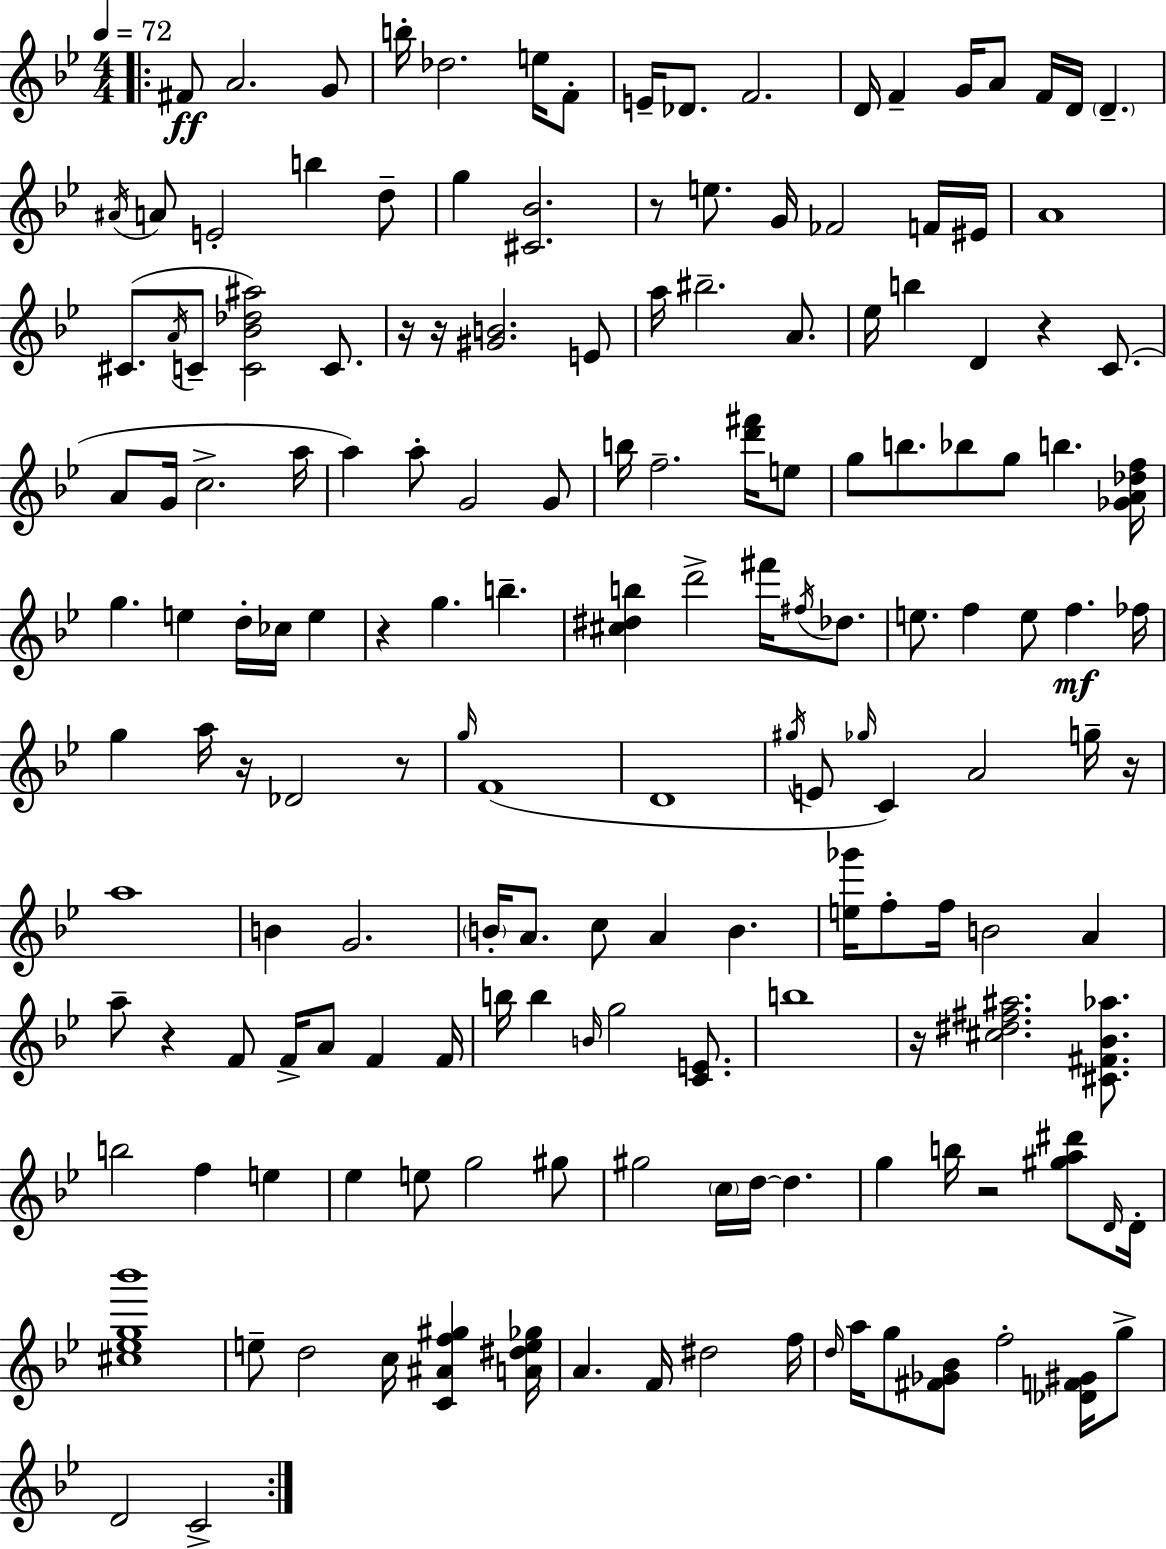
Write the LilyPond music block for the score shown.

{
  \clef treble
  \numericTimeSignature
  \time 4/4
  \key g \minor
  \tempo 4 = 72
  \repeat volta 2 { \bar ".|:" fis'8\ff a'2. g'8 | b''16-. des''2. e''16 f'8-. | e'16-- des'8. f'2. | d'16 f'4-- g'16 a'8 f'16 d'16 \parenthesize d'4.-- | \break \acciaccatura { ais'16 } a'8 e'2-. b''4 d''8-- | g''4 <cis' bes'>2. | r8 e''8. g'16 fes'2 f'16 eis'16 | a'1 | \break cis'8.( \acciaccatura { a'16 } c'8-- <c' bes' des'' ais''>2) c'8. | r16 r16 <gis' b'>2. e'8 | a''16 bis''2.-- a'8. | ees''16 b''4 d'4 r4 c'8.( | \break a'8 g'16 c''2.-> a''16 | a''4) a''8-. g'2 g'8 | b''16 f''2.-- <d''' fis'''>16 e''8 | g''8 b''8. bes''8 g''8 b''4. <ges' a' des'' f''>16 | \break g''4. e''4 d''16-. ces''16 e''4 | r4 g''4. b''4.-- | <cis'' dis'' b''>4 d'''2-> fis'''16 \acciaccatura { fis''16 } des''8. | e''8. f''4 e''8 f''4.\mf fes''16 | \break g''4 a''16 r16 des'2 r8 | \grace { g''16 } f'1( | d'1 | \acciaccatura { gis''16 } e'8 \grace { ges''16 } c'4) a'2 g''16-- r16 | \break a''1 | b'4 g'2. | \parenthesize b'16-. a'8. c''8 a'4 b'4. | <e'' ges'''>16 f''8-. f''16 b'2 a'4 | \break a''8-- r4 f'8 f'16-> a'8 f'4 f'16 | b''16 b''4 \grace { b'16 } g''2 <c' e'>8. | b''1 | r16 <cis'' dis'' fis'' ais''>2. <cis' fis' bes' aes''>8. | \break b''2 f''4 e''4 | ees''4 e''8 g''2 gis''8 | gis''2 \parenthesize c''16 d''16~ d''4. | g''4 b''16 r2 <gis'' a'' dis'''>8 \grace { d'16 } d'16-. | \break <cis'' ees'' g'' bes'''>1 | e''8-- d''2 c''16 <c' ais' f'' gis''>4 <a' dis'' e'' ges''>16 | a'4. f'16 dis''2 f''16 | \grace { d''16 } a''16 g''8 <fis' ges' bes'>8 f''2-. <des' f' gis'>16 g''8-> | \break d'2 c'2-> | }
}